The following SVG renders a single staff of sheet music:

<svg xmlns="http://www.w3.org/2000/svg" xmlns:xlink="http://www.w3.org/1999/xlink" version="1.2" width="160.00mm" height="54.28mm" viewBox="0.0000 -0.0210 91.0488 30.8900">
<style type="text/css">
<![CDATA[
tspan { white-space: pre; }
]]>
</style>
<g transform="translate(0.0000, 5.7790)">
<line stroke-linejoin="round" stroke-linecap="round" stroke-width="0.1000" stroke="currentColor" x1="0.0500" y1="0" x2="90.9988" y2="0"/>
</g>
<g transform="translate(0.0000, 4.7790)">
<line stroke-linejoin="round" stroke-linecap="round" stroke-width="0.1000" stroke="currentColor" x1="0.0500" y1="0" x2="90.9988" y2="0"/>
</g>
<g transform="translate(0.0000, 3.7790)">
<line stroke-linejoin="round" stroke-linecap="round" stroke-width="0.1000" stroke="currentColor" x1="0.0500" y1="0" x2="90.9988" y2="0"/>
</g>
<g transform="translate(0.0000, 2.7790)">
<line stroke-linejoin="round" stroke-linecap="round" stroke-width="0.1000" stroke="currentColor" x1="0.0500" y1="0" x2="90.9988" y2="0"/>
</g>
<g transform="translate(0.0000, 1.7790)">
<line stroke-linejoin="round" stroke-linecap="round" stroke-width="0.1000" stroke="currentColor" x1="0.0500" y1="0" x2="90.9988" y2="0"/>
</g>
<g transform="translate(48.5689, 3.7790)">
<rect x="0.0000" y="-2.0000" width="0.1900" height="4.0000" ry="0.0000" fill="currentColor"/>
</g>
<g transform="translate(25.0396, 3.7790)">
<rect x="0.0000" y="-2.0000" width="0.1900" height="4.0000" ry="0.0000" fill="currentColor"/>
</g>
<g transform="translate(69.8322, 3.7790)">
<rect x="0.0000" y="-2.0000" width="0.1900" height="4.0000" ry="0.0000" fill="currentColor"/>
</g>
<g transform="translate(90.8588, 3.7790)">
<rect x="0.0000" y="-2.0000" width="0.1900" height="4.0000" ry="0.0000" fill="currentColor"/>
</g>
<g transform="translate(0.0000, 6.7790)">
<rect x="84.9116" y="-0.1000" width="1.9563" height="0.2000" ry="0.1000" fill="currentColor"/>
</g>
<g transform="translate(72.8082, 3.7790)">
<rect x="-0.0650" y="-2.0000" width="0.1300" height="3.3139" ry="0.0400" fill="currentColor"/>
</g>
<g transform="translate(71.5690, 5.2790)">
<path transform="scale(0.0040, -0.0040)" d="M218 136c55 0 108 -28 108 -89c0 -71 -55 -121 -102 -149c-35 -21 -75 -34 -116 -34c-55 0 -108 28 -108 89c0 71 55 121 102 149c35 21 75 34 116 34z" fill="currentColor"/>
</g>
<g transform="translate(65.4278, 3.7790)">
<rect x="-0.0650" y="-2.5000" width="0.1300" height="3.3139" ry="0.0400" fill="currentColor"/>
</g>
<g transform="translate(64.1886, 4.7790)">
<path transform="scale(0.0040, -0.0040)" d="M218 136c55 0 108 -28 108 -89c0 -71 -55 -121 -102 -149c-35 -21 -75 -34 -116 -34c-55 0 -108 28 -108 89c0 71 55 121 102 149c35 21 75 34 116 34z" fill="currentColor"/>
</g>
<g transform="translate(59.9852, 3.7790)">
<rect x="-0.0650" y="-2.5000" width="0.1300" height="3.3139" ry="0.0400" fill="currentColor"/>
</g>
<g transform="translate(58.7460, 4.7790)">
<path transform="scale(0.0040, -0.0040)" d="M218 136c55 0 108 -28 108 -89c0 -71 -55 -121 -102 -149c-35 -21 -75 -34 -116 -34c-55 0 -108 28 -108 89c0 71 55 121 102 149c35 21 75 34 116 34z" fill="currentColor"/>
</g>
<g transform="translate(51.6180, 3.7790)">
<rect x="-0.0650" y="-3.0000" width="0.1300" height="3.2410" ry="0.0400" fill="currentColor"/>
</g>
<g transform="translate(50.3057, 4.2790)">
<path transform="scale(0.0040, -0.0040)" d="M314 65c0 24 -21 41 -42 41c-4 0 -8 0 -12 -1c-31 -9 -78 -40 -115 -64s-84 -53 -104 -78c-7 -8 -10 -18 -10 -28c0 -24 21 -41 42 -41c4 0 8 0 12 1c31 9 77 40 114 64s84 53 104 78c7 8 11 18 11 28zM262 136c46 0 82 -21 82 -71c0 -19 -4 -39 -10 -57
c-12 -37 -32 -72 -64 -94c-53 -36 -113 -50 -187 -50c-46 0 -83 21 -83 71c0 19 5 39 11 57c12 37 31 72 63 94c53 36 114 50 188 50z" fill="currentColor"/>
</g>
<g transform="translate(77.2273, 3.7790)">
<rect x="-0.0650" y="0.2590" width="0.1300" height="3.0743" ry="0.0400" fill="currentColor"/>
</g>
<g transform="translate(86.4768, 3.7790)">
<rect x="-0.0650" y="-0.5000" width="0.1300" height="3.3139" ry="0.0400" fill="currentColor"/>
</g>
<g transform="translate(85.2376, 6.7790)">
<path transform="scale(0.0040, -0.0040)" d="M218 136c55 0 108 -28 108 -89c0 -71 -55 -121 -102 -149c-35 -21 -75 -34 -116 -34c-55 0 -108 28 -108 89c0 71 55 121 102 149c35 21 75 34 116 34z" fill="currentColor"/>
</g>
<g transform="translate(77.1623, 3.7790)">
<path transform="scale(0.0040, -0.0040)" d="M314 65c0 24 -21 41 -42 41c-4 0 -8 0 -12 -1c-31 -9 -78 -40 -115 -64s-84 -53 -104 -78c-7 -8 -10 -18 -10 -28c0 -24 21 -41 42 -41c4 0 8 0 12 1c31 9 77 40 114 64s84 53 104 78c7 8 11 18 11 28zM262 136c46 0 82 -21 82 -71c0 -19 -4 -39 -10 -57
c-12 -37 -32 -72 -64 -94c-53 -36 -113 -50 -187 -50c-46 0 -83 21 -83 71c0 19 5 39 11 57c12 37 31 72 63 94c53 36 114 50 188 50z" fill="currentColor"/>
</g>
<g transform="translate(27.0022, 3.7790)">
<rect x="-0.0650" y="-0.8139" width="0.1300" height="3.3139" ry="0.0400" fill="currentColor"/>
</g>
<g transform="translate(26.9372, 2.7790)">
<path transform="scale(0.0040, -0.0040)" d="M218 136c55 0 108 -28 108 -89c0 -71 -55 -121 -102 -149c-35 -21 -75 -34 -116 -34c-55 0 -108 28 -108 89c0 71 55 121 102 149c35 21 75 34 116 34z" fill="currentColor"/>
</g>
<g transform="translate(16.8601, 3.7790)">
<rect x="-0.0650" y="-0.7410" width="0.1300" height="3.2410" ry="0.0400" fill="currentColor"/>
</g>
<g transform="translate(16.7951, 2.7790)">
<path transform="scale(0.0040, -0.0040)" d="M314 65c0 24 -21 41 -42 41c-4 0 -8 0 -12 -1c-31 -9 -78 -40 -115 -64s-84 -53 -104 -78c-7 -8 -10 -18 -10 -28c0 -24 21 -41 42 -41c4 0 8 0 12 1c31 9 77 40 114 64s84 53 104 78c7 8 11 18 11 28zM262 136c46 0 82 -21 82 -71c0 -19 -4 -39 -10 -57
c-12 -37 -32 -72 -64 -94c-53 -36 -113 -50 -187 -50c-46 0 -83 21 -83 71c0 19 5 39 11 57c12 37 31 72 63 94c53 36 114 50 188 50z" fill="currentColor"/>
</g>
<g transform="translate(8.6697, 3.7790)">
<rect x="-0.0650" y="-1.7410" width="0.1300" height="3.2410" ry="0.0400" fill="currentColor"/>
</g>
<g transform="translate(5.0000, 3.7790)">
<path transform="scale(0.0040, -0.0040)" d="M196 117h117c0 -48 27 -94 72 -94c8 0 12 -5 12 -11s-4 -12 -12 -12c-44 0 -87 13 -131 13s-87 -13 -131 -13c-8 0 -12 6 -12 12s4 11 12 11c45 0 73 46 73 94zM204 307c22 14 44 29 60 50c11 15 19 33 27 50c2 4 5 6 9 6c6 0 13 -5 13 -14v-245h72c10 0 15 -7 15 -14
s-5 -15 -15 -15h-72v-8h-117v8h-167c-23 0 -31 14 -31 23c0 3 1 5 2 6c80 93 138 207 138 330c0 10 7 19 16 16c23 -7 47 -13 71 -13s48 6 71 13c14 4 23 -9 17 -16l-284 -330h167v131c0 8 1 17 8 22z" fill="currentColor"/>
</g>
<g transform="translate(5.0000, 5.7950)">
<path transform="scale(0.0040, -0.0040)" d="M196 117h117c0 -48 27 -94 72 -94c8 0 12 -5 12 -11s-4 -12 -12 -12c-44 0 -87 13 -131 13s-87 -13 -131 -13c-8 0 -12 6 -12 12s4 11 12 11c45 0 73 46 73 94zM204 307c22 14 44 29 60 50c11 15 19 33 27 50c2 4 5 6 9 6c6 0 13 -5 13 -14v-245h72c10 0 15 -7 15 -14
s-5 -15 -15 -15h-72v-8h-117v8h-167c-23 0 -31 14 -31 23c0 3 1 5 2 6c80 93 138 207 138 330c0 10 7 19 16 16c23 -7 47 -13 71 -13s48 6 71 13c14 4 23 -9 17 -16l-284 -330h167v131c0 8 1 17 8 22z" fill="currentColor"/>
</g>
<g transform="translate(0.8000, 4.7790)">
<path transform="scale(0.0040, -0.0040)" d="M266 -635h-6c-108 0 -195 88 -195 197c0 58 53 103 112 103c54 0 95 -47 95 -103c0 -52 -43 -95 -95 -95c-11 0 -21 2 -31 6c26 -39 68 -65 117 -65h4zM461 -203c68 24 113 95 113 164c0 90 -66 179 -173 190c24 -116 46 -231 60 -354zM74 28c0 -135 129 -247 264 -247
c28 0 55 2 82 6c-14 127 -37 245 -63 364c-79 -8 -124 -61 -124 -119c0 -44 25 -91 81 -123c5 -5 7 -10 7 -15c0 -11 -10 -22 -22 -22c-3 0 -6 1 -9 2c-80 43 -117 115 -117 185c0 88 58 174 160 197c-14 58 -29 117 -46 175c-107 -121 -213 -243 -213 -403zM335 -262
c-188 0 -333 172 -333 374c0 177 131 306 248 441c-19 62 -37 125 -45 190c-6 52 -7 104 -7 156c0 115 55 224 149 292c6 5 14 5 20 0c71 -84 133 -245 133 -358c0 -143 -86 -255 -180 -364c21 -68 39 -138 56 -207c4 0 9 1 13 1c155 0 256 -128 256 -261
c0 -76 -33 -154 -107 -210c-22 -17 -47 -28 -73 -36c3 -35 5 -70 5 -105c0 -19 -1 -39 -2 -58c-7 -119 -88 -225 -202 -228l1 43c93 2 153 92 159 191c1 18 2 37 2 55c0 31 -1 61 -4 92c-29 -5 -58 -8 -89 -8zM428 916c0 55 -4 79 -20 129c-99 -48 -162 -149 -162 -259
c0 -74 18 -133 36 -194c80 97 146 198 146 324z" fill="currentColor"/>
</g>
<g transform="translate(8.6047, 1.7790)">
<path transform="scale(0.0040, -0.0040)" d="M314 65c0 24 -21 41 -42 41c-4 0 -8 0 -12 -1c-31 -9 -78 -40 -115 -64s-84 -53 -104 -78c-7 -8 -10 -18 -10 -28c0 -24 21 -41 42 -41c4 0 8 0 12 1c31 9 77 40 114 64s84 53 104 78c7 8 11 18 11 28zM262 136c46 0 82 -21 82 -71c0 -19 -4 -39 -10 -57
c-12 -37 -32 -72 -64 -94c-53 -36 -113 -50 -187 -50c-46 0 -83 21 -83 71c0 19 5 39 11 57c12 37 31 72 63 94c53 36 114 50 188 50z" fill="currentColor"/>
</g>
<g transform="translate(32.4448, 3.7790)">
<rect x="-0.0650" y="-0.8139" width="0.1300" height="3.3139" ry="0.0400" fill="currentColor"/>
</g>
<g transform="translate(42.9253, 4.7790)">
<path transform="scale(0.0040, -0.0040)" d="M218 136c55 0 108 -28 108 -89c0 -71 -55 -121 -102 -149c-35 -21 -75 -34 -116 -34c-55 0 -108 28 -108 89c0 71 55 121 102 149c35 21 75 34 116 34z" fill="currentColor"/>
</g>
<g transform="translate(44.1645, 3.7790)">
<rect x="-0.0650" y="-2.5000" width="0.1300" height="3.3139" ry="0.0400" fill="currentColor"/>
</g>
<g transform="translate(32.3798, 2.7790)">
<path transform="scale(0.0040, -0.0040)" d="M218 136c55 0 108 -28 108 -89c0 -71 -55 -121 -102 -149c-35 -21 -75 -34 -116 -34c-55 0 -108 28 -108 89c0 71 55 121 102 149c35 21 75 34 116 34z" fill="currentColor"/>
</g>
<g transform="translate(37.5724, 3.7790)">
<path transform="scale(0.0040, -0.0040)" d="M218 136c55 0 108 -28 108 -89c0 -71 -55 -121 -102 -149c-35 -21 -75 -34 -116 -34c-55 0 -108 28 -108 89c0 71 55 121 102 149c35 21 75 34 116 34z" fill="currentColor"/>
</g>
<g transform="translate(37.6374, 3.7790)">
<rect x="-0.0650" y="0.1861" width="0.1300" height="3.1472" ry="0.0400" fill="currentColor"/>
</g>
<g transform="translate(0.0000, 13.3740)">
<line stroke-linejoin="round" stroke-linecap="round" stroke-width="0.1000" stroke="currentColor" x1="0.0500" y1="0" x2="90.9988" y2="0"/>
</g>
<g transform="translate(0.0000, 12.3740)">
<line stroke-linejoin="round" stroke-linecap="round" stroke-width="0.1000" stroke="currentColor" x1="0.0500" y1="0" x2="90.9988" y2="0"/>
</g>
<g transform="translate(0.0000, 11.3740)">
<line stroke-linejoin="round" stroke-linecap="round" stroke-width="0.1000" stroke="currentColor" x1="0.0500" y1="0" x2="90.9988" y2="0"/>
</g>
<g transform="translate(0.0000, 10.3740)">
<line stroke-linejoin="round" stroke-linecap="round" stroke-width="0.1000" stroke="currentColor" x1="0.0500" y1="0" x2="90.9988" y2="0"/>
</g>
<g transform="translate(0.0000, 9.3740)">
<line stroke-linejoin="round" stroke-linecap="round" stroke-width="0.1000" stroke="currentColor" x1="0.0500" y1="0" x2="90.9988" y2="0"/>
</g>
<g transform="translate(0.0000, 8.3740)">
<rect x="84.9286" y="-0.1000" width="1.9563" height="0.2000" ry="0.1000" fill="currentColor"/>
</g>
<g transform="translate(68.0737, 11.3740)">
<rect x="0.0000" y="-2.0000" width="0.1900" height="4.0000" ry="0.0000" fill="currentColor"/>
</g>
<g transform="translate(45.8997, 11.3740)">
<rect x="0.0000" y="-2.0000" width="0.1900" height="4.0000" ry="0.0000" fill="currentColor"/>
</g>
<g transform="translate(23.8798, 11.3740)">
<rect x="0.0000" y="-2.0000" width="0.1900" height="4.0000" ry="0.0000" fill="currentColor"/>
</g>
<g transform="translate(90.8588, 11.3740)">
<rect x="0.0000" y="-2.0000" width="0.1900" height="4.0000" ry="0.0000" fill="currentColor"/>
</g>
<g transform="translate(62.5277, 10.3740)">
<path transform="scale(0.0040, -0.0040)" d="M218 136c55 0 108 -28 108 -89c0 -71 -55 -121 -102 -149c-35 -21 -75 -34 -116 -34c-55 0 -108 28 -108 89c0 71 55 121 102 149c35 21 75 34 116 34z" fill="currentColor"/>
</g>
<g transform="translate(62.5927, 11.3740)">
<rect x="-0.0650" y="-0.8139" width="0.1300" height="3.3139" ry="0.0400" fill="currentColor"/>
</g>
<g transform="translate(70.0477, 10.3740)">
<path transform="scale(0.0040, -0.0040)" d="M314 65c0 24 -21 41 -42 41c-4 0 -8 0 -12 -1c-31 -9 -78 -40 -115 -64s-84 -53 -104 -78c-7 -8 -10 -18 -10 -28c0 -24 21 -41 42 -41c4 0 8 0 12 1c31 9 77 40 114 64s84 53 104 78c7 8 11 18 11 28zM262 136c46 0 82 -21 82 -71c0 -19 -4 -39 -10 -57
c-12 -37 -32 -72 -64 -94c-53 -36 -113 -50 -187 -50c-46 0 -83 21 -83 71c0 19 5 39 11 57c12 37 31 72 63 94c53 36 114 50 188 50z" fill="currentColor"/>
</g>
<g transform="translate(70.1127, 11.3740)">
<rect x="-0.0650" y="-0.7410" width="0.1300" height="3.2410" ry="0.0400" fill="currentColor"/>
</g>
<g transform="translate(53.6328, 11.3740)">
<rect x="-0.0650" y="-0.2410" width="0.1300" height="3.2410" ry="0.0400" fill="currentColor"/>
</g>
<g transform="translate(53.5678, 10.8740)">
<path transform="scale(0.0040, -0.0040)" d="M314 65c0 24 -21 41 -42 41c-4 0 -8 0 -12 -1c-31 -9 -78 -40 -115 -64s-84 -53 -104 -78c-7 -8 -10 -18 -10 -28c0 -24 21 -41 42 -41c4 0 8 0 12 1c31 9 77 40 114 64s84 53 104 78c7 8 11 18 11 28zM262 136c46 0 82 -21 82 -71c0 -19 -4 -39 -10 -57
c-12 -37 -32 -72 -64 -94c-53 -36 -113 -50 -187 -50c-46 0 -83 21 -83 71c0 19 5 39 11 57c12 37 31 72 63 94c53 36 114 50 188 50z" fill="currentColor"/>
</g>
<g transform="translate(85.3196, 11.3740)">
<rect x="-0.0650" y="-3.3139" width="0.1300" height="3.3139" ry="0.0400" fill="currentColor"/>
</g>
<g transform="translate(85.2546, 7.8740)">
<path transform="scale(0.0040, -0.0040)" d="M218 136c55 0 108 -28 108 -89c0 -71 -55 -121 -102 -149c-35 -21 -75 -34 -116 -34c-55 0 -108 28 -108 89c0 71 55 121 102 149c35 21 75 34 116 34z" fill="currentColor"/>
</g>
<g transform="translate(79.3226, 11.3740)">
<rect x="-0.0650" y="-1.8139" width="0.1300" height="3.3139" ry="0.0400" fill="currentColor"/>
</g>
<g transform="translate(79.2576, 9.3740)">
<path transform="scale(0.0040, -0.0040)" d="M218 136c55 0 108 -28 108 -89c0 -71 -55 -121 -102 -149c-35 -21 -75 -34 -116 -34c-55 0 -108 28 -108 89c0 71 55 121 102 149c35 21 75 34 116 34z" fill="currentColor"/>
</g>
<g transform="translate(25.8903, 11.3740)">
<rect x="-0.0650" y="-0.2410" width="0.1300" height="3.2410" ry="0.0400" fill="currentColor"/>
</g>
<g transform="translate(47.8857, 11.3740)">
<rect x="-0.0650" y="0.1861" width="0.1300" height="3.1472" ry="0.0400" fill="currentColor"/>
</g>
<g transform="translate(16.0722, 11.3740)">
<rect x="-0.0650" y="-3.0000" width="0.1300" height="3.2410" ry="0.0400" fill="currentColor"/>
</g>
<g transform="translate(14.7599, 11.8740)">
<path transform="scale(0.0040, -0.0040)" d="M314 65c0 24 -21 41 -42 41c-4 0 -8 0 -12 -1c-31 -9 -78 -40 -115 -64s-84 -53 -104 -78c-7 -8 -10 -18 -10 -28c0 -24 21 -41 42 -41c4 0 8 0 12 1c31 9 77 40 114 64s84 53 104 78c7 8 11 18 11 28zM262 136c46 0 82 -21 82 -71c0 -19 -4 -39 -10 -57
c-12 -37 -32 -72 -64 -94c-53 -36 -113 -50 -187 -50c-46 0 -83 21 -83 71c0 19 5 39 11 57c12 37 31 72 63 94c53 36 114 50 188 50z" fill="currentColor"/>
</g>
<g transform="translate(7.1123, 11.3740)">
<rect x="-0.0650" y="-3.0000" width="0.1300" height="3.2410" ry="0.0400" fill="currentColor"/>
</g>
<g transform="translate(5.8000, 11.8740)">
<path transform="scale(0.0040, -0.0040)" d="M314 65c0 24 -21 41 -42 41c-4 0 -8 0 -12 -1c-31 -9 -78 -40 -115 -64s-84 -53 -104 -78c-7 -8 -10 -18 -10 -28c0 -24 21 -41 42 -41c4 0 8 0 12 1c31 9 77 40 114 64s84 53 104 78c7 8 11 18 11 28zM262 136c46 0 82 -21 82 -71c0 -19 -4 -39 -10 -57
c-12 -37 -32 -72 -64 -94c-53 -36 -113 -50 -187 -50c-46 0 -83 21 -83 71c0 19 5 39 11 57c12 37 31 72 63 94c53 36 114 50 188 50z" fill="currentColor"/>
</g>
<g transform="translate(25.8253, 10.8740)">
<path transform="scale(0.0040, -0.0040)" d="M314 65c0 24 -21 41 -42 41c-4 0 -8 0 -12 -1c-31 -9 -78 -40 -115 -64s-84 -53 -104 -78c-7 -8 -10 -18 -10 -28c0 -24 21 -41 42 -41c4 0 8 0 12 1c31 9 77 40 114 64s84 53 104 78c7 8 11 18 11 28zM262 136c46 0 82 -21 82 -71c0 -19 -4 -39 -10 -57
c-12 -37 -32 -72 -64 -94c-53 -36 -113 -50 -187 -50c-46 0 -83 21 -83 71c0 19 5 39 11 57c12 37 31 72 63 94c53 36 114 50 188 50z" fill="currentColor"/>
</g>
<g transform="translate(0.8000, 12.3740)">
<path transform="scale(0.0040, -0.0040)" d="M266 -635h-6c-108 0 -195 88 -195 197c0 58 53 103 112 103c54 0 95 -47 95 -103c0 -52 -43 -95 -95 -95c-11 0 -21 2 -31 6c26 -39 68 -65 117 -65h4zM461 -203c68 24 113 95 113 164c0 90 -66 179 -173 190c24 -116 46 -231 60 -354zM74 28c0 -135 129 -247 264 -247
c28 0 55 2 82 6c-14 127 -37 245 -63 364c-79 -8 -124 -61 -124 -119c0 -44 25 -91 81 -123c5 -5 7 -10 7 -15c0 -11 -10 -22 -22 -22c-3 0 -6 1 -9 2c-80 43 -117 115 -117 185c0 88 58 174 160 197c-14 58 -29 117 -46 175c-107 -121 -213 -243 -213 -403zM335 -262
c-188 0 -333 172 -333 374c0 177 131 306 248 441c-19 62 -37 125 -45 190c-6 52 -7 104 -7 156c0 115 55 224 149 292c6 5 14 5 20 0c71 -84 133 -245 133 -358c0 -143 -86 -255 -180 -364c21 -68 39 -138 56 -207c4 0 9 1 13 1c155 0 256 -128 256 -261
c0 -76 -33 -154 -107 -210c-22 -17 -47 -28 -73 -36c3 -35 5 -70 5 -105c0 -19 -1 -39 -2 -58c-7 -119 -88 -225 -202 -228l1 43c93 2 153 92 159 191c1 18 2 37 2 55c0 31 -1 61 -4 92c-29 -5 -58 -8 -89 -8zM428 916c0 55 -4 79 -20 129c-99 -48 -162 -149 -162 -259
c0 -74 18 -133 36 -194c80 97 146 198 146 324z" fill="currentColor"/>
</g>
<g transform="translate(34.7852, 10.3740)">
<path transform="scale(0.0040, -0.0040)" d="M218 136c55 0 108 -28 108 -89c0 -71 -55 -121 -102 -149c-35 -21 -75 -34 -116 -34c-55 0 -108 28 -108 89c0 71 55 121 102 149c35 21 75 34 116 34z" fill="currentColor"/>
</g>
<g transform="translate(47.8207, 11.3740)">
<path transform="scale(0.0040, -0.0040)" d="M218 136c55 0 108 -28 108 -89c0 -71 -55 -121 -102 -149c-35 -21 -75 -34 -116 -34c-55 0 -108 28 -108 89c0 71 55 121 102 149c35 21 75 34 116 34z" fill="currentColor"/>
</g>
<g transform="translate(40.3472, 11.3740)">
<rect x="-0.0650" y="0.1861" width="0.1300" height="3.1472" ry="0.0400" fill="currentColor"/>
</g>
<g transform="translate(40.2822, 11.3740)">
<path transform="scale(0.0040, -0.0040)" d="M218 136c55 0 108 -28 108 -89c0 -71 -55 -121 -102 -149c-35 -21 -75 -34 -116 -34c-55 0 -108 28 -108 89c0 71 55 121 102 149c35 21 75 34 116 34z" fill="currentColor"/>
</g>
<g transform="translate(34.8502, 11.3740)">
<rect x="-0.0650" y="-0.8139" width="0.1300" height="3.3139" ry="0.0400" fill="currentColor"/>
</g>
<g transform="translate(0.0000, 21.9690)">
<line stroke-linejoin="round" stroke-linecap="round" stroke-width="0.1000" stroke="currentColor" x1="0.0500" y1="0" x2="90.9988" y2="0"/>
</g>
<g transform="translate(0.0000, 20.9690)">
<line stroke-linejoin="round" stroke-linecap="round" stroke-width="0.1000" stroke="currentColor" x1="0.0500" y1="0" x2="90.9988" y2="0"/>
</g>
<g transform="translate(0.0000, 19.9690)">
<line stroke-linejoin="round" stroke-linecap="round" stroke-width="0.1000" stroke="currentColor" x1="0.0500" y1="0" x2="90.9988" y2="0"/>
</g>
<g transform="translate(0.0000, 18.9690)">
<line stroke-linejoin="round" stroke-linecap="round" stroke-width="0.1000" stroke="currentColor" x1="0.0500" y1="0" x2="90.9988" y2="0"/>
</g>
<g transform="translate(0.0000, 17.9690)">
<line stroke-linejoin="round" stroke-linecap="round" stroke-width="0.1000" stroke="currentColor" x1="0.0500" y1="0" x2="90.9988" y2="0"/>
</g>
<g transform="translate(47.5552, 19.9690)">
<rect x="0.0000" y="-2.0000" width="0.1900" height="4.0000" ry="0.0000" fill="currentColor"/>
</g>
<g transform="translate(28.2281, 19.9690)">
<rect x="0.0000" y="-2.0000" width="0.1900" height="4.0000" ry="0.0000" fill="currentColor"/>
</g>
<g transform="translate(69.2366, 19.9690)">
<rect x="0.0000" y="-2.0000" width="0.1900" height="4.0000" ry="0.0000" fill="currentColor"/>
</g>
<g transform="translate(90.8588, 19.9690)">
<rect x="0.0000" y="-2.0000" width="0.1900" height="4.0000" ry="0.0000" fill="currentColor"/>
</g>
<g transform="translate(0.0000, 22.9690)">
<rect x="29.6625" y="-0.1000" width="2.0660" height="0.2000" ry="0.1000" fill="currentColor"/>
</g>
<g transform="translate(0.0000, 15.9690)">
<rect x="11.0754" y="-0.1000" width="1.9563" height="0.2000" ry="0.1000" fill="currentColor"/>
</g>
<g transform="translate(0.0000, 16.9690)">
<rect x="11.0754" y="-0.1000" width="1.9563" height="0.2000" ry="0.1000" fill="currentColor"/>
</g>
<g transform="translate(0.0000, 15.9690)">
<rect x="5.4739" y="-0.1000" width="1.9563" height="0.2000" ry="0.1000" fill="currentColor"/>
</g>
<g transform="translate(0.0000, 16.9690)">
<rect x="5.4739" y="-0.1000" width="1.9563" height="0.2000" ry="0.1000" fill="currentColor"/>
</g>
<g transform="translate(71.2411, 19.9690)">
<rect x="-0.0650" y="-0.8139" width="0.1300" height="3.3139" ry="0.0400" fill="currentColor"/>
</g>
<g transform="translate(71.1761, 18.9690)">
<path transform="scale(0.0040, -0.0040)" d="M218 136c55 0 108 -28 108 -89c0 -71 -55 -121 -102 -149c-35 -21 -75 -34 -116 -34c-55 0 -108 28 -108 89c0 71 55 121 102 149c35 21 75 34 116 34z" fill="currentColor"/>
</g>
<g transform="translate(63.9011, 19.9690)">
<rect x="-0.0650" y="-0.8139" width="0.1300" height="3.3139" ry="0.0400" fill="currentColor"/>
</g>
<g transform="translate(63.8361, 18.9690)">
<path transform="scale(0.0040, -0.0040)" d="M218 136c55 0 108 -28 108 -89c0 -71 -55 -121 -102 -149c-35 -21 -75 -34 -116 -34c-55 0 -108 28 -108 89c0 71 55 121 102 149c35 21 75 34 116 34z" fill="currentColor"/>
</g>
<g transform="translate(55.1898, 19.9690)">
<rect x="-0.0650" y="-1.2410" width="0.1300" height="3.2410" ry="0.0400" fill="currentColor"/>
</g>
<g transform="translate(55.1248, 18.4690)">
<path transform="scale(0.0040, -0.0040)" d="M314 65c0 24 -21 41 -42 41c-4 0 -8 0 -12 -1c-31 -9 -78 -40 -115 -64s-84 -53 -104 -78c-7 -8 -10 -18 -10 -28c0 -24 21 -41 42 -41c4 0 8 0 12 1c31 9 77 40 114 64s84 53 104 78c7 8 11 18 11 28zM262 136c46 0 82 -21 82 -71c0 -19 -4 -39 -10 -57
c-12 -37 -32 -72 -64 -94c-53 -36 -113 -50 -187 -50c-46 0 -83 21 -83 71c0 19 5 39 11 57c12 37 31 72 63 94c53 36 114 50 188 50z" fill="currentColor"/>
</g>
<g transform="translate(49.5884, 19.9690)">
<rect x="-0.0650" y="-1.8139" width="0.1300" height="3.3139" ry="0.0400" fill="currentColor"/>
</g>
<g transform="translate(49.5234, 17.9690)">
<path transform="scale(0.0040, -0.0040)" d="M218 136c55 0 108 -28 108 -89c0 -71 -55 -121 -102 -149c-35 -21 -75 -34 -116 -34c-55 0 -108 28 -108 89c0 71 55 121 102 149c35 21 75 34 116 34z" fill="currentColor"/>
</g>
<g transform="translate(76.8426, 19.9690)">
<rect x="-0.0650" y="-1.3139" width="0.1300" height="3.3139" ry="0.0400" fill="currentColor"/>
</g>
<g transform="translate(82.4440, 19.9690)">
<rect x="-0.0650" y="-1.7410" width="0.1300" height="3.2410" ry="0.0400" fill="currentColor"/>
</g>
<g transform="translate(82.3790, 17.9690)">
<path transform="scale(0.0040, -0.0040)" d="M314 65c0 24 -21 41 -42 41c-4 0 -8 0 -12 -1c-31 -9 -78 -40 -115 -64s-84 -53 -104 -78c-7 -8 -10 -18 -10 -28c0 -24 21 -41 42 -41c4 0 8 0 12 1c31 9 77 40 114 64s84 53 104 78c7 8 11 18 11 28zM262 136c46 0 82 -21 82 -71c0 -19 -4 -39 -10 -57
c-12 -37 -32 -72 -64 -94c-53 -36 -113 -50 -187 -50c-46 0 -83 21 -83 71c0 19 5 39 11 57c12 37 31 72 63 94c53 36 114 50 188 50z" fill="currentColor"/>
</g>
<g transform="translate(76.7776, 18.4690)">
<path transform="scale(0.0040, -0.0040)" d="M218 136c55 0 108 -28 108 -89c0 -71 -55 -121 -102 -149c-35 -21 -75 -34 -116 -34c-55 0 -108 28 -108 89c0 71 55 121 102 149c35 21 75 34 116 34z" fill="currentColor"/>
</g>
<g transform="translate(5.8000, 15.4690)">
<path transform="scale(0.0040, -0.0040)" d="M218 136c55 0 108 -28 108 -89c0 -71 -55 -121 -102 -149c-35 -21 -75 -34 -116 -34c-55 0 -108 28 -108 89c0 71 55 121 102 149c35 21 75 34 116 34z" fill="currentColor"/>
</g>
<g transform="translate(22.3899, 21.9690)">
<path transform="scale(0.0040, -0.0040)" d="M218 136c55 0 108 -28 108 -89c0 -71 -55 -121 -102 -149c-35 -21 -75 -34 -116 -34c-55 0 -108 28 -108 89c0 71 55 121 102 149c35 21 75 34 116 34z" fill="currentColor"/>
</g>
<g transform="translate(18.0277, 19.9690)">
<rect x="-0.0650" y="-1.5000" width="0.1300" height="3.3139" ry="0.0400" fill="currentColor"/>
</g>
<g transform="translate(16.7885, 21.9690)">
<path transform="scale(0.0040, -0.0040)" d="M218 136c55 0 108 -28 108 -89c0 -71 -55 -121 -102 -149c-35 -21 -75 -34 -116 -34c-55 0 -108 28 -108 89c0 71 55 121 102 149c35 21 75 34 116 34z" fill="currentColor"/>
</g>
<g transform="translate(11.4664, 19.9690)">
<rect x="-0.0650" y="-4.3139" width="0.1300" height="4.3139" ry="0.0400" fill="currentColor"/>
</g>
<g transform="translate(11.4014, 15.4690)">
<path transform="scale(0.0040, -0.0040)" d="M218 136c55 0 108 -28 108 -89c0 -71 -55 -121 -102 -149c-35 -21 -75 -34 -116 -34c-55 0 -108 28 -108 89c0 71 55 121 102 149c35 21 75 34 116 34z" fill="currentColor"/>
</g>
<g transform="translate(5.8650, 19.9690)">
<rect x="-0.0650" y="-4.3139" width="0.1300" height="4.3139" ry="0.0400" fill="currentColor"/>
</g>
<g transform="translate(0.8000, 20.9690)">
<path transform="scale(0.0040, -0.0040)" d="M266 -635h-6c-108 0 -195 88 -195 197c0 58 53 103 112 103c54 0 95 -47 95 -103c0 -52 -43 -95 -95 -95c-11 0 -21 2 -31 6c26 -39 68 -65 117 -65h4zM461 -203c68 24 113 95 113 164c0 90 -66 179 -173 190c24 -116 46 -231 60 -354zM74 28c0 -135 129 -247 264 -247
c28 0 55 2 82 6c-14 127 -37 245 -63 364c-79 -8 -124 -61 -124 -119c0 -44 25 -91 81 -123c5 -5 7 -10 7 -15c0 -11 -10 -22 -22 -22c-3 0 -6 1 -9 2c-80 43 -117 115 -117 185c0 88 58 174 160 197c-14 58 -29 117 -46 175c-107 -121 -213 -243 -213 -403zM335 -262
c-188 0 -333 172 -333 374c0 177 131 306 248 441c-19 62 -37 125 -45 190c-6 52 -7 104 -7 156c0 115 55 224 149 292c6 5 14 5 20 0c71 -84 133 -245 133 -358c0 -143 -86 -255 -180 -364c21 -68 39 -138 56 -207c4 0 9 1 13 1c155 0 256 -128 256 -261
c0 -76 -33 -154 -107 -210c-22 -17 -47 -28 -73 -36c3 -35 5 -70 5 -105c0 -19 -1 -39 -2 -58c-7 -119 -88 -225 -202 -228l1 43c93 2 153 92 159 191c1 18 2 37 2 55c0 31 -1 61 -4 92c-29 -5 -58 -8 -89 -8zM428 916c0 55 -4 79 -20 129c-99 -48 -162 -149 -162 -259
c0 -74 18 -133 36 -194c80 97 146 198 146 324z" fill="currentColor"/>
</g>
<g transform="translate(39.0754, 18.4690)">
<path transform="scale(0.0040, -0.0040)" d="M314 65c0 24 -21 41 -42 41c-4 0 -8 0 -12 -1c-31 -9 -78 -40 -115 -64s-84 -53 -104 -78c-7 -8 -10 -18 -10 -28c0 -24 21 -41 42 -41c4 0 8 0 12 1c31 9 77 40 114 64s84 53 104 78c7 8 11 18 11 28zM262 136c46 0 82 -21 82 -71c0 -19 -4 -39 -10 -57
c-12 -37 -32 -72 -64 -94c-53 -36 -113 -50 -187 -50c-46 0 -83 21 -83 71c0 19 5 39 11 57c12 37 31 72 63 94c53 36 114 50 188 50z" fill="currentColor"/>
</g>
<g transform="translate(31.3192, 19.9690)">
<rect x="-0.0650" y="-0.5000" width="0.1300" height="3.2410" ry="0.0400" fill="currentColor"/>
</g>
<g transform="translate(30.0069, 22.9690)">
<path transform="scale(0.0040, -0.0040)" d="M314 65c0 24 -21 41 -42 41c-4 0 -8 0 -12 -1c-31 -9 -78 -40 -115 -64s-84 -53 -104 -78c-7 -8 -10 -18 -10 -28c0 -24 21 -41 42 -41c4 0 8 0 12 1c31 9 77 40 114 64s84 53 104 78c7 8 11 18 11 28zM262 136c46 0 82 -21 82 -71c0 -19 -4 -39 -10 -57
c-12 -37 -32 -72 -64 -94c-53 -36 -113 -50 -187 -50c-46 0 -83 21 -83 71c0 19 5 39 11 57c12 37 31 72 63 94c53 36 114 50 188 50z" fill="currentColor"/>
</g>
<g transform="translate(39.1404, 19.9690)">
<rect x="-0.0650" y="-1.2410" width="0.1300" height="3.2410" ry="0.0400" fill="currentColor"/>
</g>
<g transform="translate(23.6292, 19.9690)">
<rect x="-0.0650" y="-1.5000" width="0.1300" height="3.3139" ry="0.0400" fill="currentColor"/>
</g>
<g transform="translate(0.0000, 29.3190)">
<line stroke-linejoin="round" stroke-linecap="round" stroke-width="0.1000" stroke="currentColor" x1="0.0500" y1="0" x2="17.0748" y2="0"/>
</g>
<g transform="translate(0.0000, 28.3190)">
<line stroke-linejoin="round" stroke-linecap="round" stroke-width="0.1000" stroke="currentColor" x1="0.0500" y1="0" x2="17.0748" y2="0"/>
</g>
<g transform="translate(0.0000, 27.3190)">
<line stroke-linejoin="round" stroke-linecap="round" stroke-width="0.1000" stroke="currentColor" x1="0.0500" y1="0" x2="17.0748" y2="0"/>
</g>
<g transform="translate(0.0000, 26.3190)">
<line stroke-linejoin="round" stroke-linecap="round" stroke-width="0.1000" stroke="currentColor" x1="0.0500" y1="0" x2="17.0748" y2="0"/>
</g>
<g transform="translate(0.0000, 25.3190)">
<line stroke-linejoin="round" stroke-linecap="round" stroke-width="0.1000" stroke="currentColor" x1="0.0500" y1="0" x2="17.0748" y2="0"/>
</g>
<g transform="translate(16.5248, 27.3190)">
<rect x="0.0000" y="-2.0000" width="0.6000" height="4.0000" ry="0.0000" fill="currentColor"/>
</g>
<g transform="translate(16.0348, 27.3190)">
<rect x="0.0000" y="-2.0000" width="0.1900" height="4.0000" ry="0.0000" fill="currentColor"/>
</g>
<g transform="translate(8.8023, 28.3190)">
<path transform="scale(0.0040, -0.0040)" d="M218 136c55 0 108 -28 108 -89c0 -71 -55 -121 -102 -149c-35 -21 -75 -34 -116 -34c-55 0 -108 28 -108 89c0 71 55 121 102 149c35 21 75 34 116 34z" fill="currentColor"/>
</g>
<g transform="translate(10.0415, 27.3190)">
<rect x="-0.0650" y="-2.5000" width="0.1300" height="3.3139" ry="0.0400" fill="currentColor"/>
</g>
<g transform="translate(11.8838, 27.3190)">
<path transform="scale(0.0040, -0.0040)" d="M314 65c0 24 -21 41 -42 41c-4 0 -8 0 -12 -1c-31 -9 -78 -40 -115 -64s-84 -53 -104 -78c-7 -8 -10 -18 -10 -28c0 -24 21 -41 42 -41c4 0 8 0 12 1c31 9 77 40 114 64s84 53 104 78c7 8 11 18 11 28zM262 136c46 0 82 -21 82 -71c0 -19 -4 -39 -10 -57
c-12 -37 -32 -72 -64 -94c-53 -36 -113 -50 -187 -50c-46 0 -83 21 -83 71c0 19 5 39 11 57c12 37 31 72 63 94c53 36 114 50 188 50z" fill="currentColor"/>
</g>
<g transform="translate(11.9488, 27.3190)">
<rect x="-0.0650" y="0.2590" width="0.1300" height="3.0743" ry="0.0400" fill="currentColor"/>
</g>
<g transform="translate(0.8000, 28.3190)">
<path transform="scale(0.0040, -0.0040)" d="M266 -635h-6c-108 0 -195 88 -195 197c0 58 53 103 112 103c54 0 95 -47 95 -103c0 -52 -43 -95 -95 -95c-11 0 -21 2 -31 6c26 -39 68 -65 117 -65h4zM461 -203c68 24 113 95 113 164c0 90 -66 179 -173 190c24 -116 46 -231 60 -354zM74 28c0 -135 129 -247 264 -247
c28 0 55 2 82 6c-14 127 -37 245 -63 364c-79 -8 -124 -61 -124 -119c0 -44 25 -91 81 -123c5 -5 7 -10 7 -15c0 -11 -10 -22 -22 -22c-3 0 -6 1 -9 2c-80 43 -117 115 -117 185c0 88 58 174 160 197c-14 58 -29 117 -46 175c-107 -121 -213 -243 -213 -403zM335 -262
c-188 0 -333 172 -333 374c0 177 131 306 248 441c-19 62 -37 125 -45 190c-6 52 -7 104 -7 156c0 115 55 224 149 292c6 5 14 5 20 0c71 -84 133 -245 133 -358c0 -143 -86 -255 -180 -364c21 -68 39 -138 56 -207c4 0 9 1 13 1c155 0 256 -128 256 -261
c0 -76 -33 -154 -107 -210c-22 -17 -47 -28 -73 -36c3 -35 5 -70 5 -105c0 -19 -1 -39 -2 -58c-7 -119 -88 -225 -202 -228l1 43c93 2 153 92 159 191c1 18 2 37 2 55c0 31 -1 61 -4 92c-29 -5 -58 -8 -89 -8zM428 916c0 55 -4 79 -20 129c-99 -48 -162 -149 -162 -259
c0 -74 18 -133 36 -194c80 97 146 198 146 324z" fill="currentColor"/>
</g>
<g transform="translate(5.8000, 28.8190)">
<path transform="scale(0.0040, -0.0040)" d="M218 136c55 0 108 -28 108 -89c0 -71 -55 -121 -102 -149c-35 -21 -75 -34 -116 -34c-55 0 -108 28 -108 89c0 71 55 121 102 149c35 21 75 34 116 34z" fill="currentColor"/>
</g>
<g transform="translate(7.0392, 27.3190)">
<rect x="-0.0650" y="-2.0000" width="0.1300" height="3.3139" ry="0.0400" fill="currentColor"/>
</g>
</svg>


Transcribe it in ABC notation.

X:1
T:
M:4/4
L:1/8
K:C
f4 d4 | d2 d2 B2 G2 | A4 G2 G2 | F2 B4 C2 |
A4 A4 | c4 d2 B2 | B2 c4 d2 | d4 f2 b2 |
d'2 d'2 E2 E2 | C4 e4 | f2 e4 d2 | d2 e2 f4 |
F2 G2 B4 |]